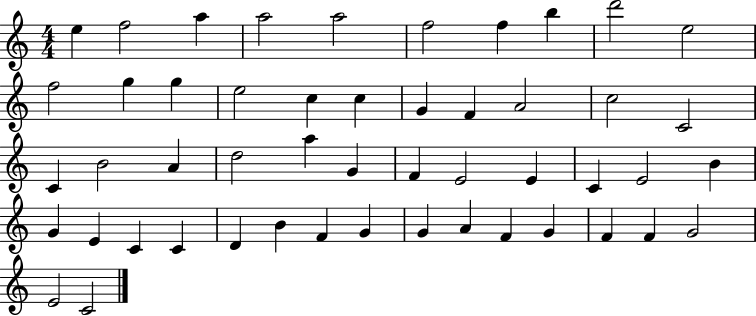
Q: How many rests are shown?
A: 0